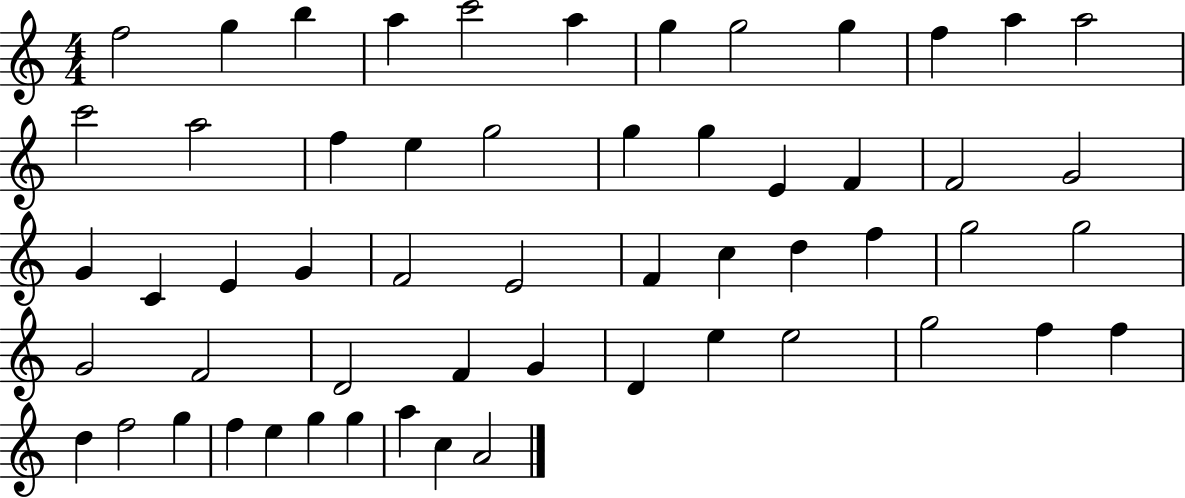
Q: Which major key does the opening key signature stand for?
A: C major